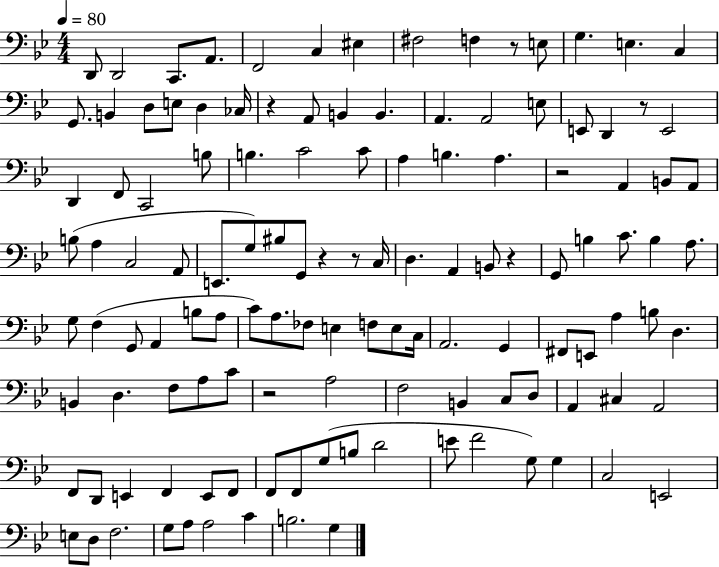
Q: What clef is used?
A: bass